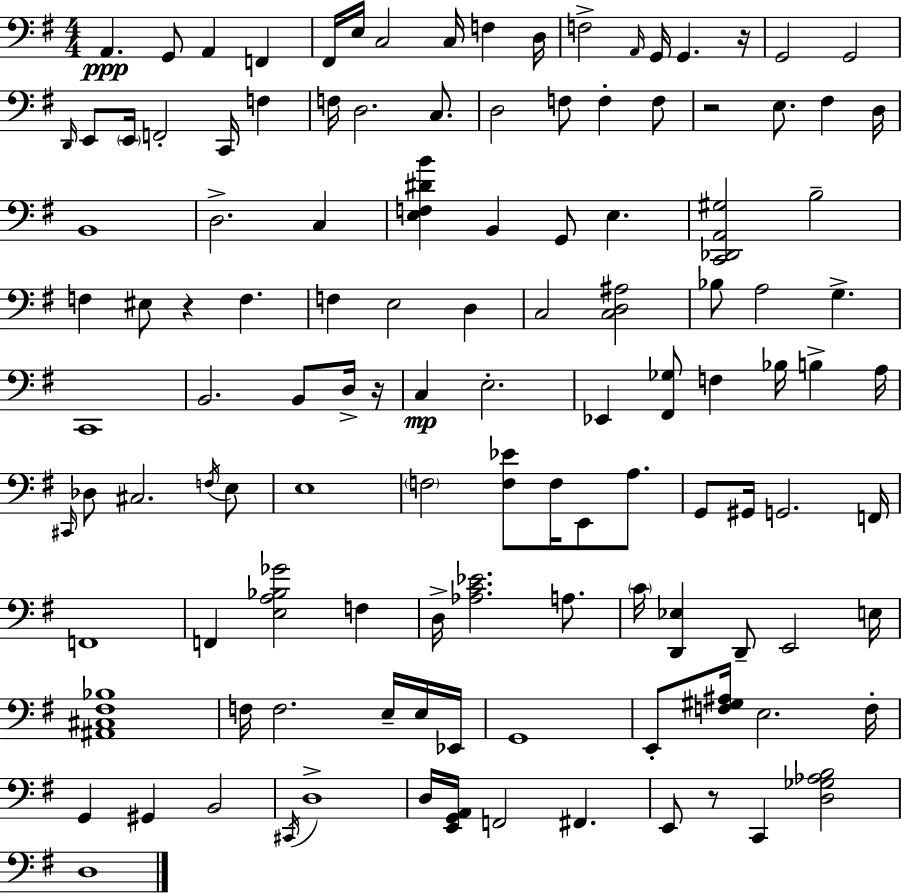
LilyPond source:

{
  \clef bass
  \numericTimeSignature
  \time 4/4
  \key e \minor
  a,4.\ppp g,8 a,4 f,4 | fis,16 e16 c2 c16 f4 d16 | f2-> \grace { a,16 } g,16 g,4. r16 | g,2 g,2 | \break \grace { d,16 } e,8 \parenthesize e,16 f,2-. c,16 f4 | f16 d2. c8. | d2 f8 f4-. f8 | r2 e8. fis4 d16 | \break b,1 | d2.-> c4 | <e f dis' b'>4 b,4 g,8 e4. | <c, des, a, gis>2 b2-- | \break f4 eis8 r4 f4. | f4 e2 d4 | c2 <c d ais>2 | bes8 a2 g4.-> | \break c,1 | b,2. b,8 d16-> r16 | c4\mp e2.-. | ees,4 <fis, ges>8 f4 bes16 b4-> a16 | \break \grace { cis,16 } des8 cis2. \acciaccatura { f16 } e8 | e1 | \parenthesize f2 <f ees'>8 f16 e,8 a8. | g,8 gis,16 g,2. f,16 | \break f,1 | f,4 <e a bes ges'>2 f4 | d16-> <aes c' ees'>2. a8. | \parenthesize c'16 <d, ees>4 d,8-- e,2 e16 | \break <ais, cis fis bes>1 | f16 f2. e16-- e16 ees,16 | g,1 | e,8-. <f gis ais>16 e2. f16-. | \break g,4 gis,4 b,2 | \acciaccatura { cis,16 } d1-> | d16 <e, g, a,>16 f,2 fis,4. | e,8 r8 c,4 <d ges aes b>2 | \break d1 | \bar "|."
}